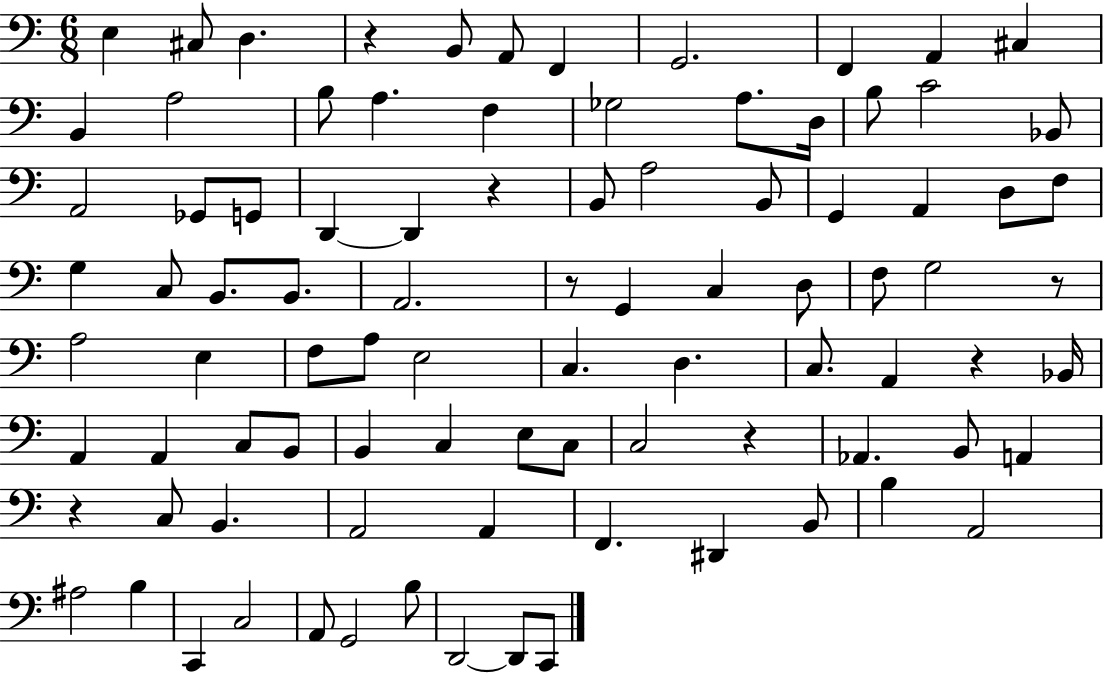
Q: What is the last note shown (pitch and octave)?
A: C2